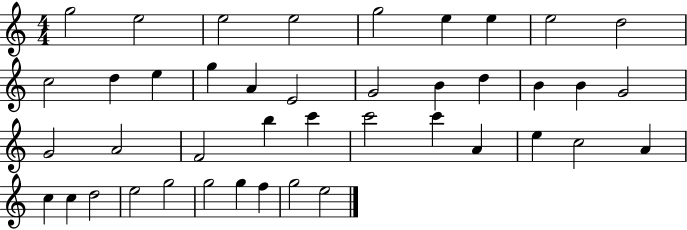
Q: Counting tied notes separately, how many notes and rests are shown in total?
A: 42